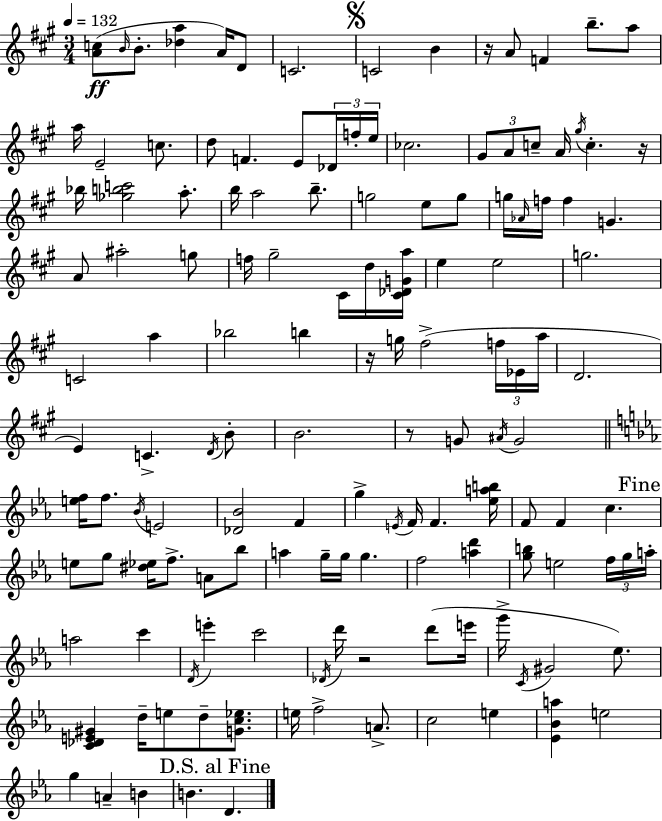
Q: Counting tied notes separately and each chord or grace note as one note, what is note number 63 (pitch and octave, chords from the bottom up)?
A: A5